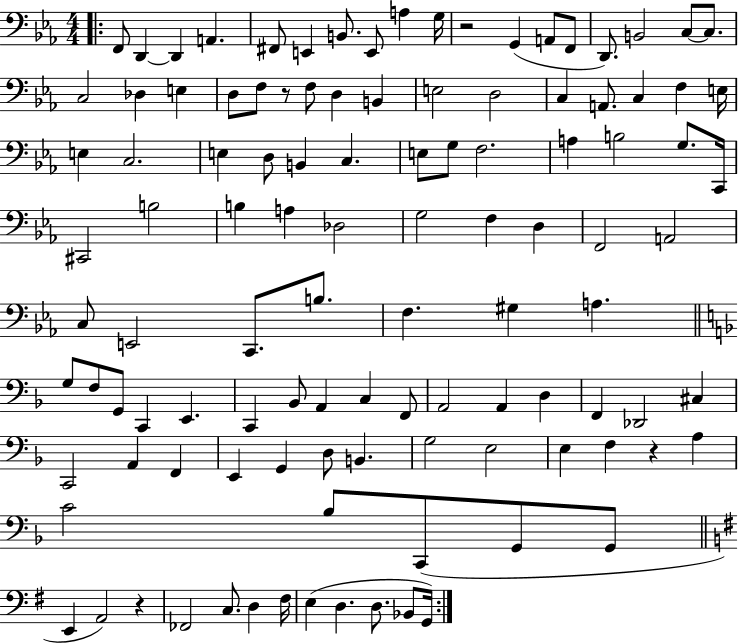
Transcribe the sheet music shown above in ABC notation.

X:1
T:
M:4/4
L:1/8
K:Eb clef=bass
|: F,, D,,2- D,,2 =A,,3 | ^F,, =E,,2 =B,,3/2 =E,, =A,2 G,/2 | z4 (G,,2 =A,, F,, | D,,3/2) =B,,4 C,- C,3/2 |
C,4 _D,2 =E,2 | D, F, z F, D,2 =B,,2 | =E,4 D,4 | C,2 =A,,3/2 C,2 F,2 =E,/2 |
=E,2 C,6 | =E,2 D, =B,,2 C,3 | =E, G, F,6 | =A,2 =B,4 G,3/2 C,,/2 |
^C,,4 =B,4 | =B,2 =A,2 _D,4 | G,4 F,2 D,2 | F,,4 =A,,4 |
C, =E,,4 C,,3/2 =B,3/2 | F,3 ^G,2 =A,3 ||
K:Dm clef=bass
G, F, G,, C,,2 E,,3 | C,,2 B,, A,,2 C,2 F,, | A,,4 A,,2 D,2 | F,,2 _D,,4 ^C,2 |
C,,4 A,,2 F,,2 | E,,2 G,,2 D, =B,,3 | G,4 E,4 | E,2 F,2 z2 A,2 |
C4 B, (C,, G,, G,, ||
K:G clef=bass
E,,2 A,,4) z2 | _F,,4 C,3/2 D,2 ^F,/2 | (E,2 D,3 D,3/2 _B,, G,,/2) :|